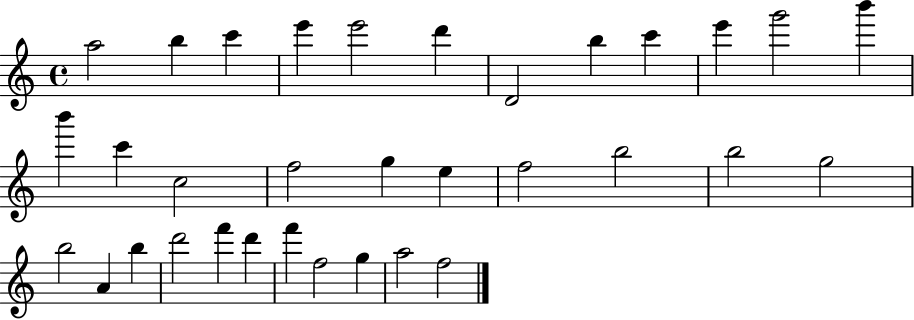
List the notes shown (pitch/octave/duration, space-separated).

A5/h B5/q C6/q E6/q E6/h D6/q D4/h B5/q C6/q E6/q G6/h B6/q B6/q C6/q C5/h F5/h G5/q E5/q F5/h B5/h B5/h G5/h B5/h A4/q B5/q D6/h F6/q D6/q F6/q F5/h G5/q A5/h F5/h